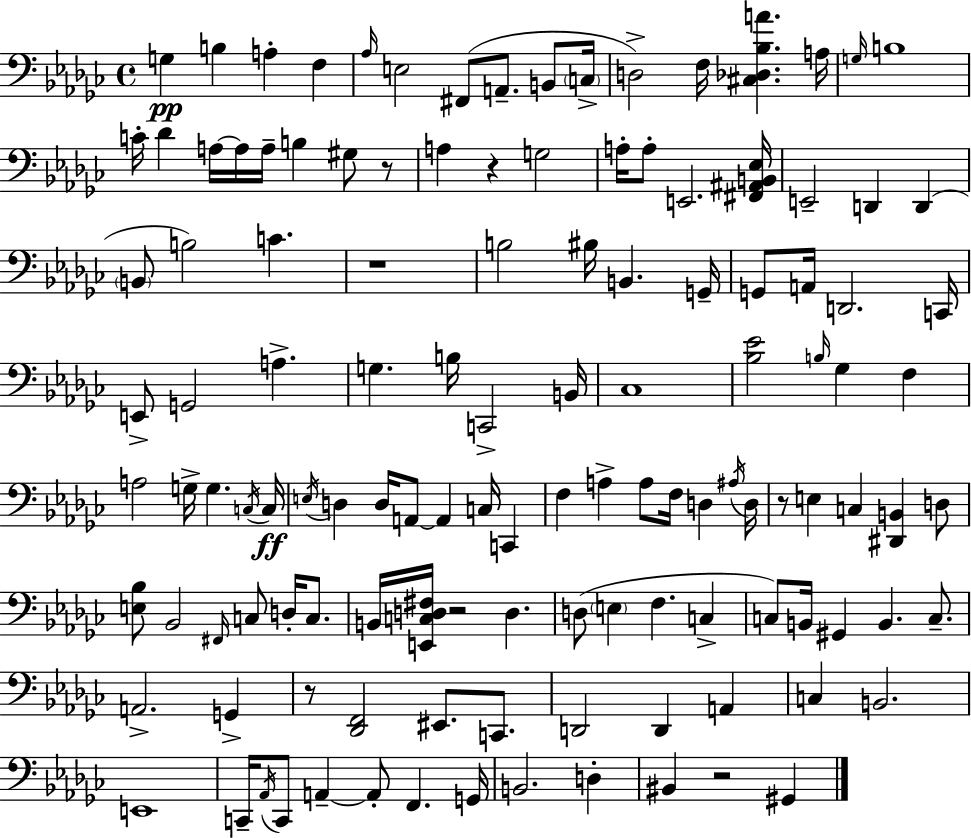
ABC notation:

X:1
T:
M:C
L:1/8
K:Ebm clef=bass
!pp!=G,2 =B,2 .=A,2 F,2 | {A,/2} =E,4 (^F,, !tenuto!=A,,3/2 =B,, !accent!=C,/2 | !accent!=D,4) F,/2 [^C,_D,B,=A]3 =A,/2 | {=G,/2} =B,8 |
.=C/2 D2 =A,/2- =A,/2 !tenuto!=A,/2 =B,2 ^G, z | =A,2 z2 =G,4 | .=A,/2 .=A, =E,,6 [^F,,^A,,=B,,_E,]/2 | !tenuto!=E,,4 =D,,2 (=D,,2 |
=B,, =B,4) =C3 | z8 | =B,4 ^B,/2 =B,,3 !tenuto!=G,,/2 | =G,, =A,,/2 =D,,6 =C,,/2 |
!accent!=E,, =G,,4 !accent!=A,3 | =G,3 =B,/2 !accent!=C,,4 =B,,/2 | C,8 | [B,E]4 {=B,/2} G,2 F,2 |
=A,4 !accent!=G,/2 =G,3 {/=C,/2} !ff!=C,/2 | {/=E,/2} =D,2 =D,/2 =A,,- =A,,2 =C,/2 =C,,2 | F,2 !accent!=A,2 =A, F,/2 =D,2 {/^A,/2} =D,/2 | z =E,2 =C,2 [^D,,=B,,]2 =D, |
[=E,B,] B,,4 {^F,,/2} =C, .=D,/2 =C,3/2 | =B,,/2 [=E,,=C,=D,^F,]/2 z4 =D,3 | (=D, =E,2 F,3 !accent!=C,2 | =C,) =B,,/2 ^G,,2 =B,,3 !tenuto!=C,3/2 |
!accent!=A,,6 !accent!=G,,2 | z [D,,F,,]4 ^E,,3/2 =C,,3/2 | =D,,4 =D,,2 =A,,2 | =C,2 =B,,6 |
=E,,8 | !tenuto!=C,,/2 {/A,,/2} =C,, !tenuto!=A,,2- .=A,, F,,3 =G,,/2 | =B,,6 .=D,2 | ^B,,2 z4 ^G,,2 |]